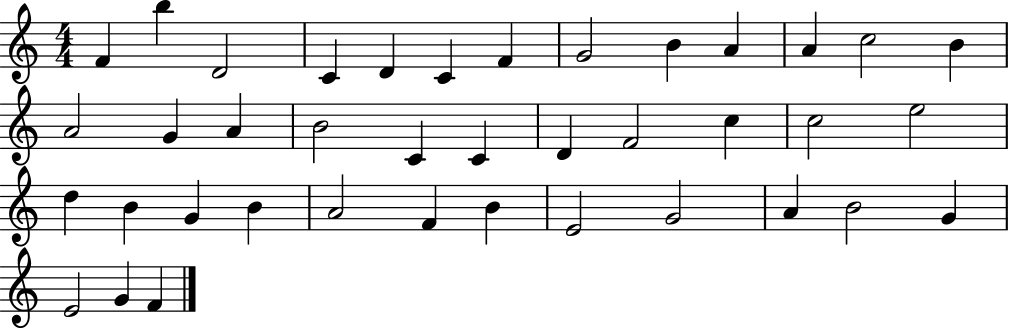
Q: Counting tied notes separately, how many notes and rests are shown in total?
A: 39